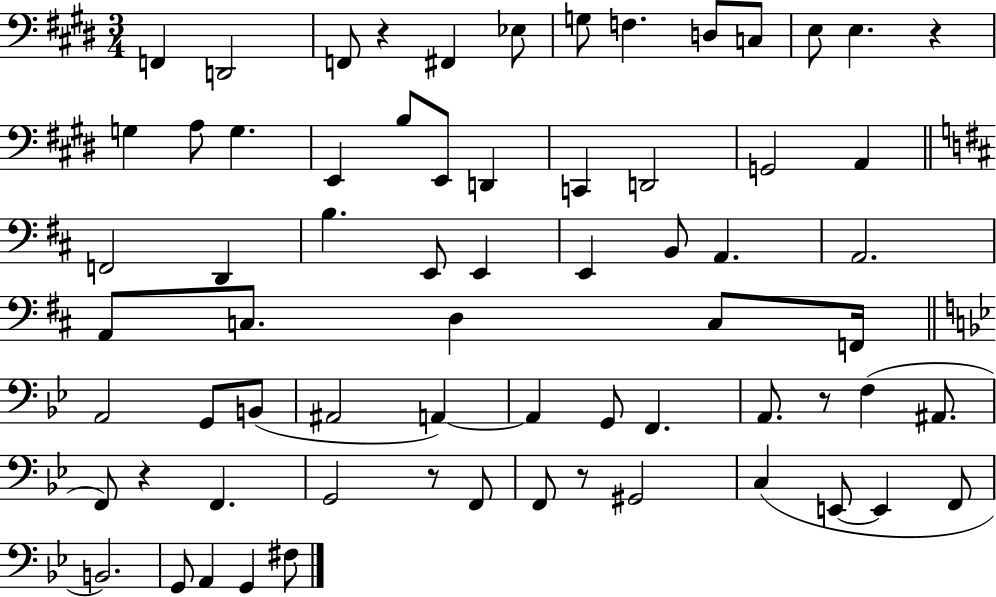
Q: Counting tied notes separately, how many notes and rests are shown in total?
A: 68